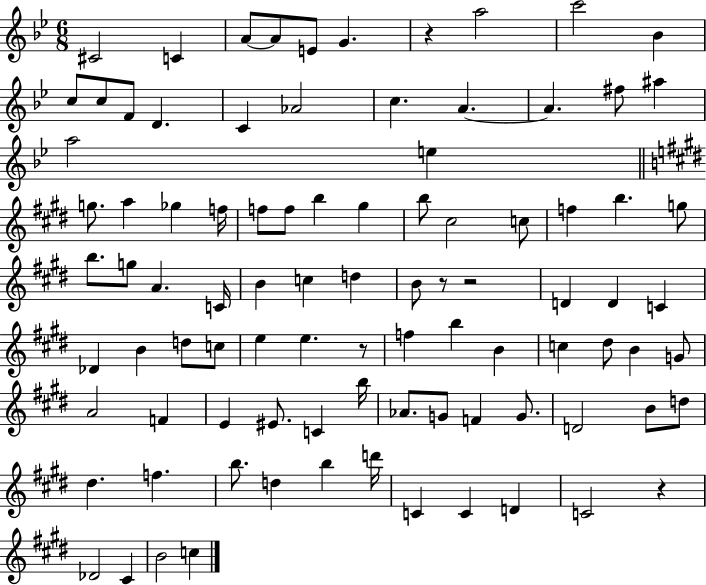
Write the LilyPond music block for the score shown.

{
  \clef treble
  \numericTimeSignature
  \time 6/8
  \key bes \major
  cis'2 c'4 | a'8~ a'8 e'8 g'4. | r4 a''2 | c'''2 bes'4 | \break c''8 c''8 f'8 d'4. | c'4 aes'2 | c''4. a'4.~ | a'4. fis''8 ais''4 | \break a''2 e''4 | \bar "||" \break \key e \major g''8. a''4 ges''4 f''16 | f''8 f''8 b''4 gis''4 | b''8 cis''2 c''8 | f''4 b''4. g''8 | \break b''8. g''8 a'4. c'16 | b'4 c''4 d''4 | b'8 r8 r2 | d'4 d'4 c'4 | \break des'4 b'4 d''8 c''8 | e''4 e''4. r8 | f''4 b''4 b'4 | c''4 dis''8 b'4 g'8 | \break a'2 f'4 | e'4 eis'8. c'4 b''16 | aes'8. g'8 f'4 g'8. | d'2 b'8 d''8 | \break dis''4. f''4. | b''8. d''4 b''4 d'''16 | c'4 c'4 d'4 | c'2 r4 | \break des'2 cis'4 | b'2 c''4 | \bar "|."
}